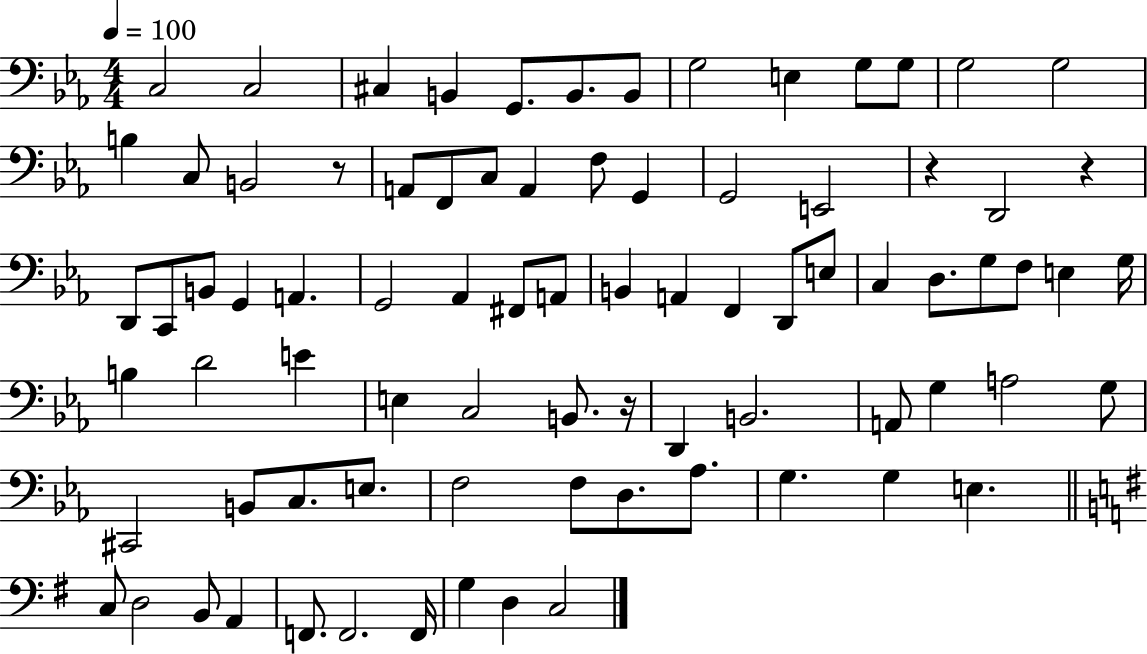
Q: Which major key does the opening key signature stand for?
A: Eb major